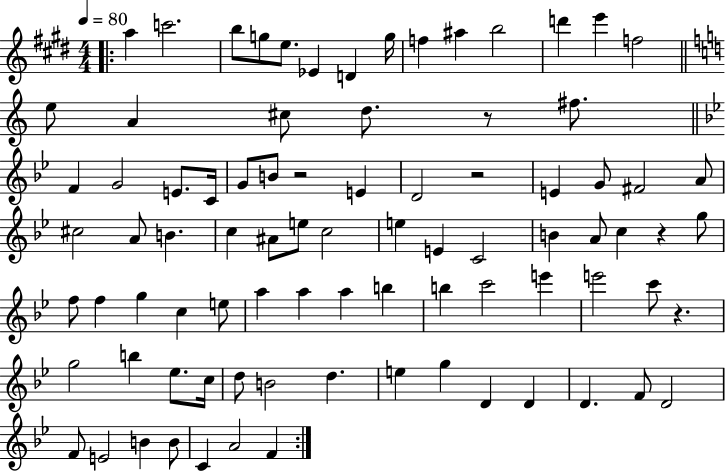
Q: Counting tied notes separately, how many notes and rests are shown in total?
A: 85